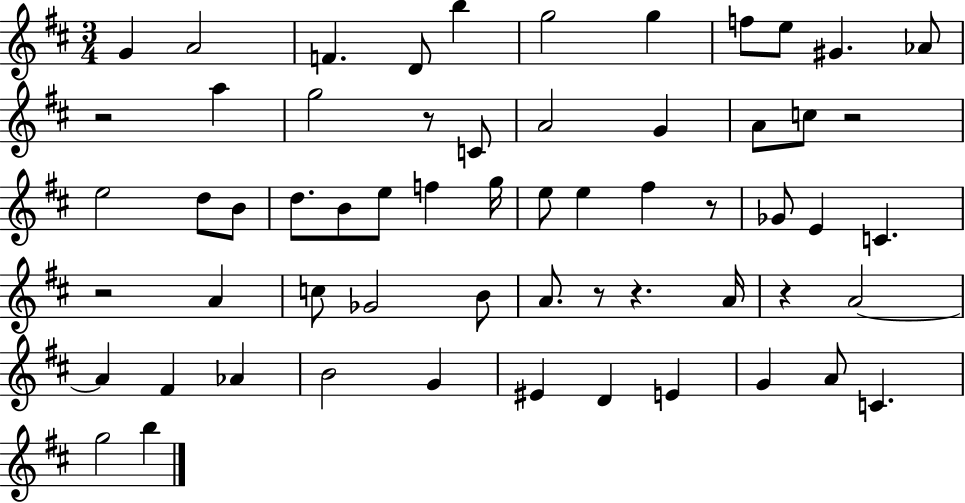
G4/q A4/h F4/q. D4/e B5/q G5/h G5/q F5/e E5/e G#4/q. Ab4/e R/h A5/q G5/h R/e C4/e A4/h G4/q A4/e C5/e R/h E5/h D5/e B4/e D5/e. B4/e E5/e F5/q G5/s E5/e E5/q F#5/q R/e Gb4/e E4/q C4/q. R/h A4/q C5/e Gb4/h B4/e A4/e. R/e R/q. A4/s R/q A4/h A4/q F#4/q Ab4/q B4/h G4/q E#4/q D4/q E4/q G4/q A4/e C4/q. G5/h B5/q